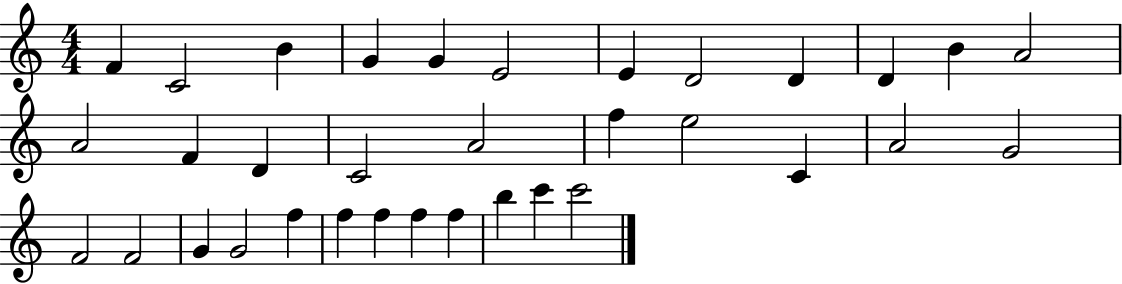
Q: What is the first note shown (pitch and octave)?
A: F4